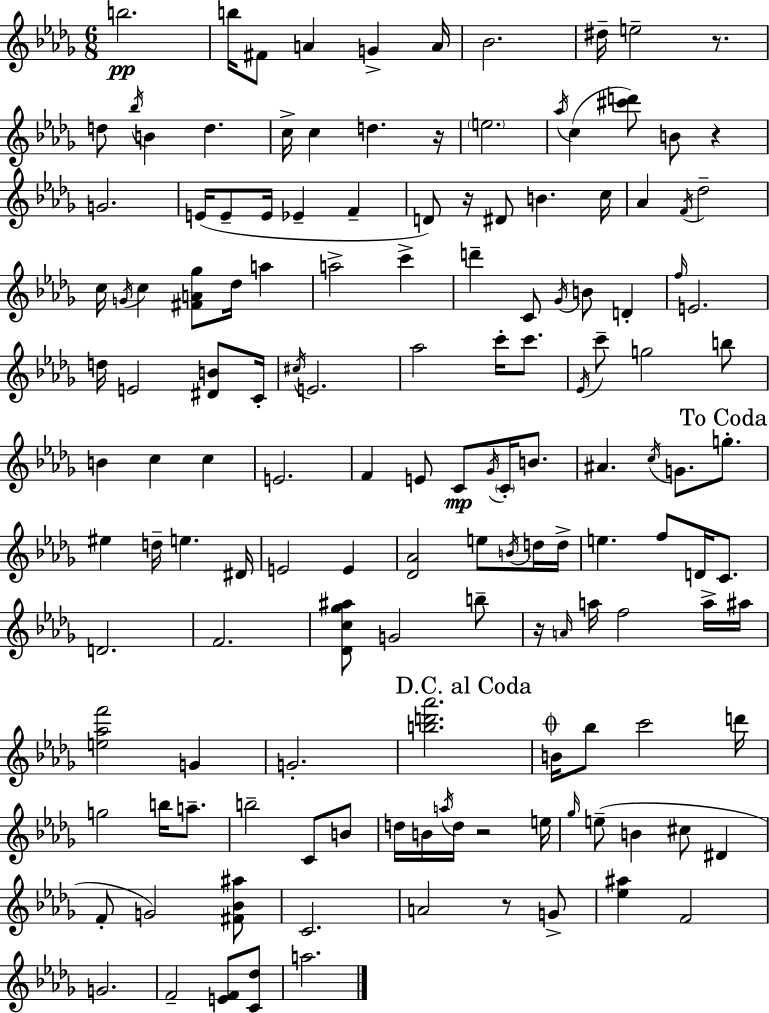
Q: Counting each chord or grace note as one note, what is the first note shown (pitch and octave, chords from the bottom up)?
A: B5